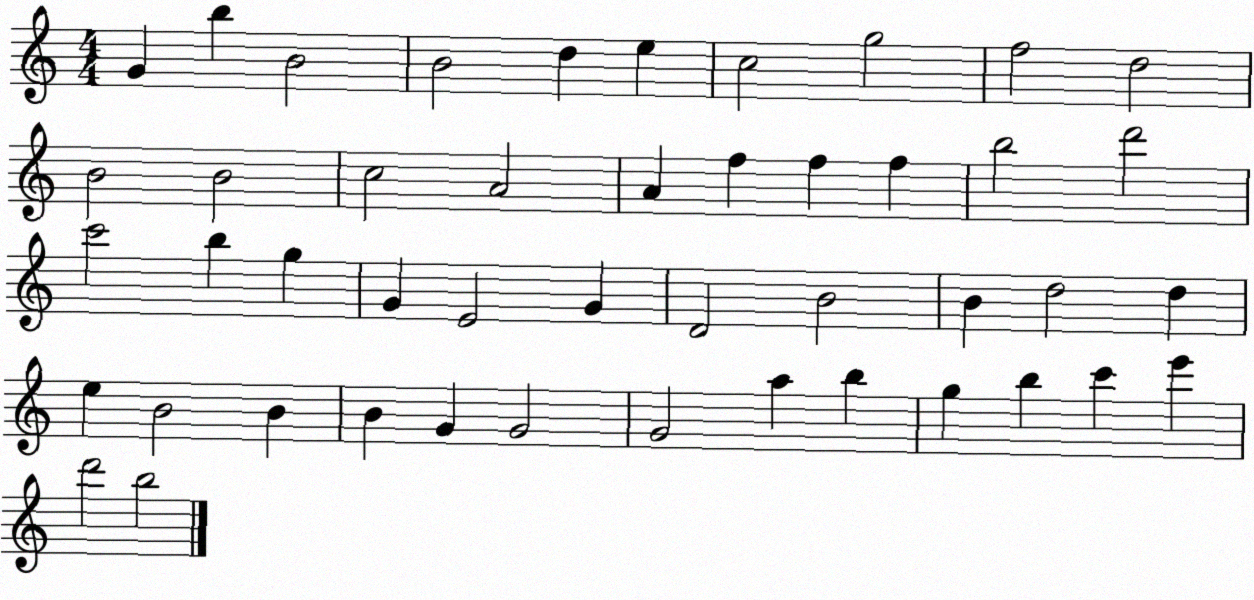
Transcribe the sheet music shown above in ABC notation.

X:1
T:
M:4/4
L:1/8
K:C
G2 b2 B4 | B4 d2 e2 | c4 g4 | f4 d4 |
B4 B4 | c4 A4 | A2 f2 f2 f2 | b4 d'4 |
c'4 b2 g2 | G2 E4 G2 | D4 B4 | B2 d4 d2 |
e2 B4 B2 | B2 G2 G4 | G4 a2 b2 | g2 b2 c'2 e'2 |
d'4 b4 |]